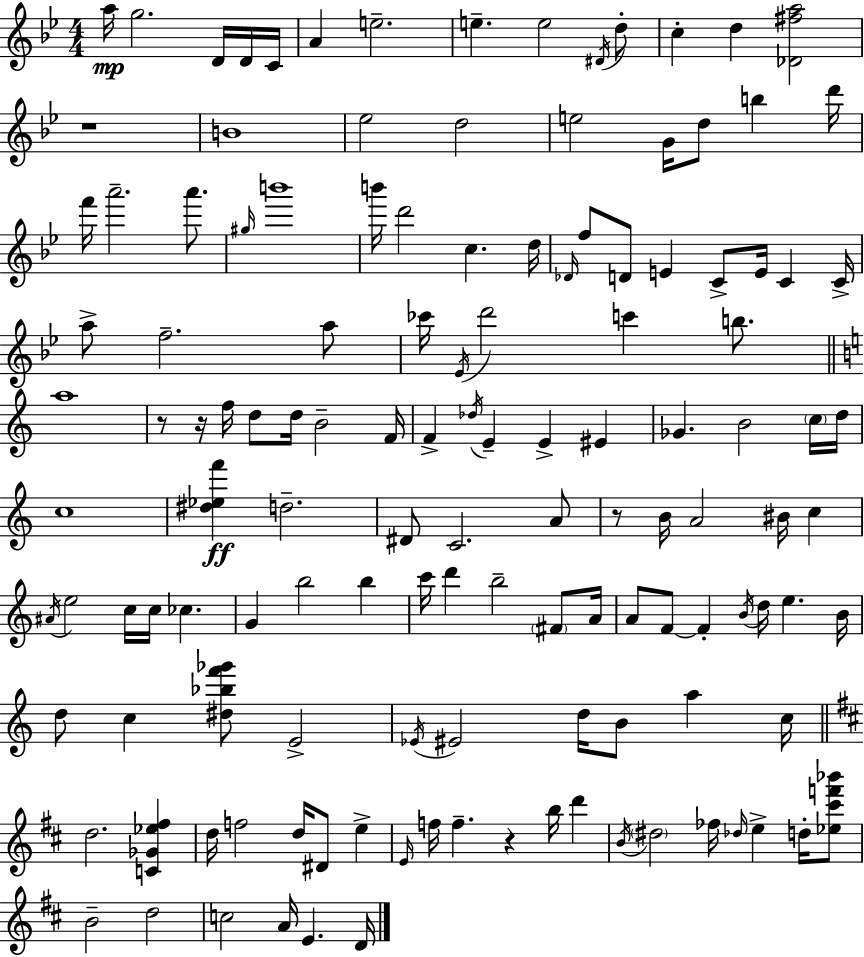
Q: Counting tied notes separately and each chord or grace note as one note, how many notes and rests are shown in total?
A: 132